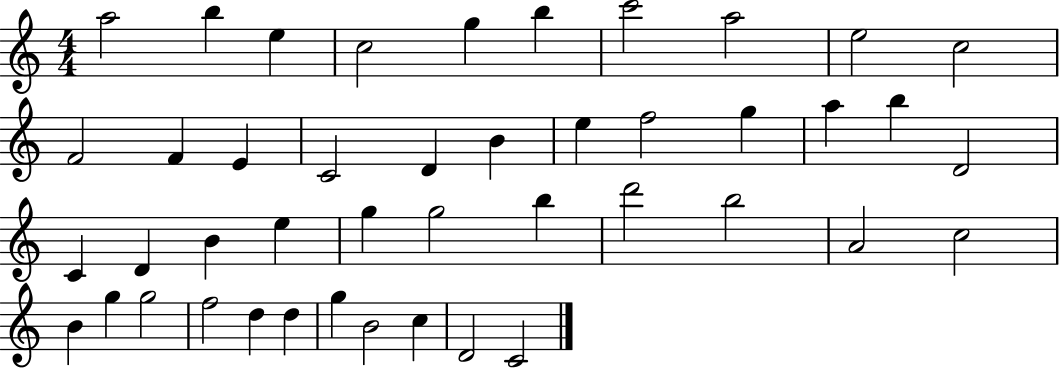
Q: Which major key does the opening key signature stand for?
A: C major